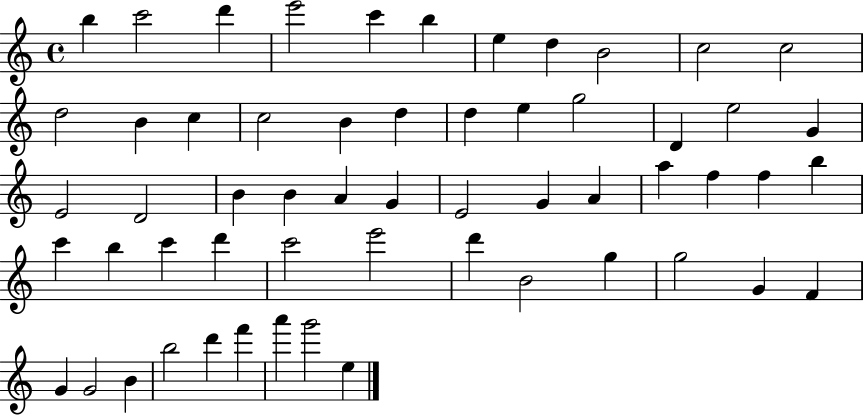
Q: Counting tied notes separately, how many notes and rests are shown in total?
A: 57